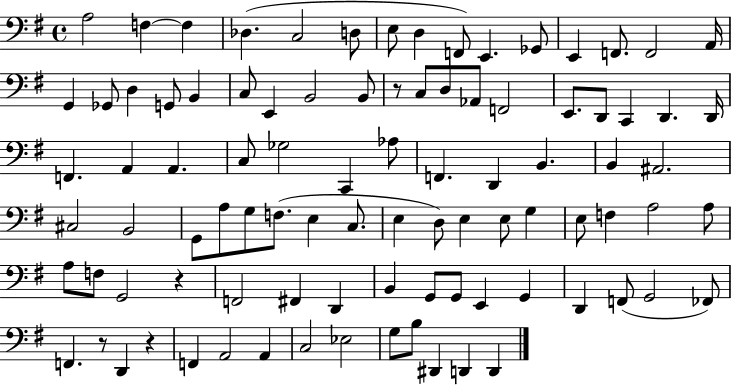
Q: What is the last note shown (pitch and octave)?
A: D2